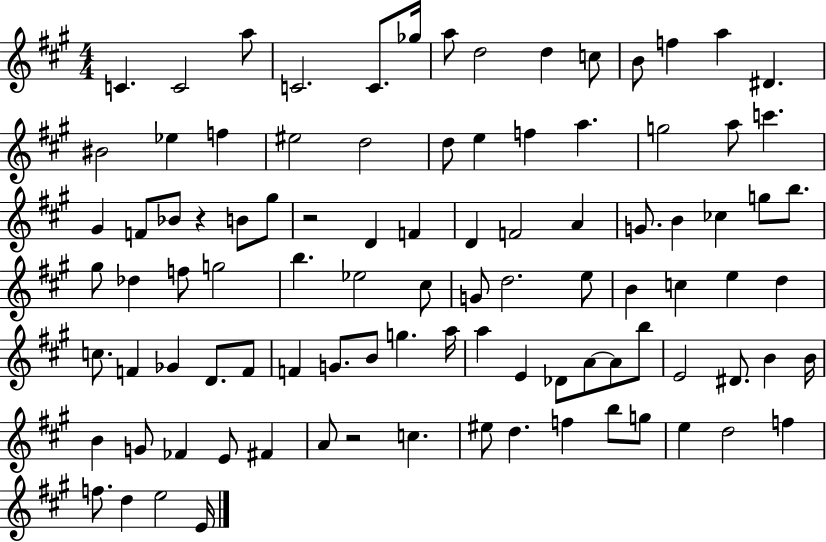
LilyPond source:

{
  \clef treble
  \numericTimeSignature
  \time 4/4
  \key a \major
  c'4. c'2 a''8 | c'2. c'8. ges''16 | a''8 d''2 d''4 c''8 | b'8 f''4 a''4 dis'4. | \break bis'2 ees''4 f''4 | eis''2 d''2 | d''8 e''4 f''4 a''4. | g''2 a''8 c'''4. | \break gis'4 f'8 bes'8 r4 b'8 gis''8 | r2 d'4 f'4 | d'4 f'2 a'4 | g'8. b'4 ces''4 g''8 b''8. | \break gis''8 des''4 f''8 g''2 | b''4. ees''2 cis''8 | g'8 d''2. e''8 | b'4 c''4 e''4 d''4 | \break c''8. f'4 ges'4 d'8. f'8 | f'4 g'8. b'8 g''4. a''16 | a''4 e'4 des'8 a'8~ a'8 b''8 | e'2 dis'8. b'4 b'16 | \break b'4 g'8 fes'4 e'8 fis'4 | a'8 r2 c''4. | eis''8 d''4. f''4 b''8 g''8 | e''4 d''2 f''4 | \break f''8. d''4 e''2 e'16 | \bar "|."
}